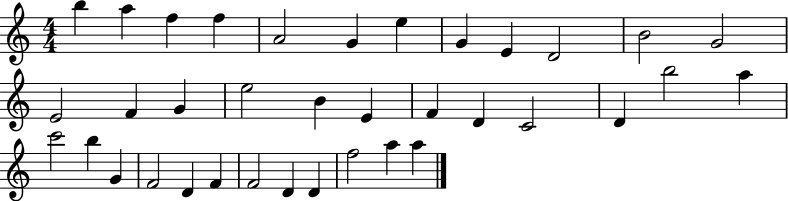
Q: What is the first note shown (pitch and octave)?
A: B5